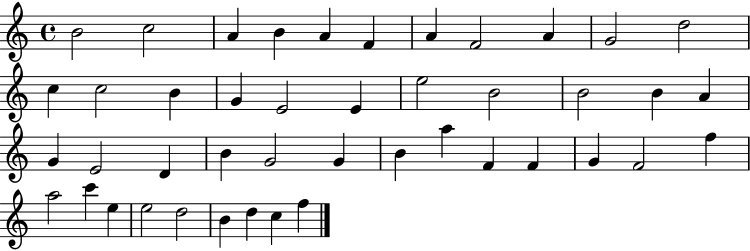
B4/h C5/h A4/q B4/q A4/q F4/q A4/q F4/h A4/q G4/h D5/h C5/q C5/h B4/q G4/q E4/h E4/q E5/h B4/h B4/h B4/q A4/q G4/q E4/h D4/q B4/q G4/h G4/q B4/q A5/q F4/q F4/q G4/q F4/h F5/q A5/h C6/q E5/q E5/h D5/h B4/q D5/q C5/q F5/q